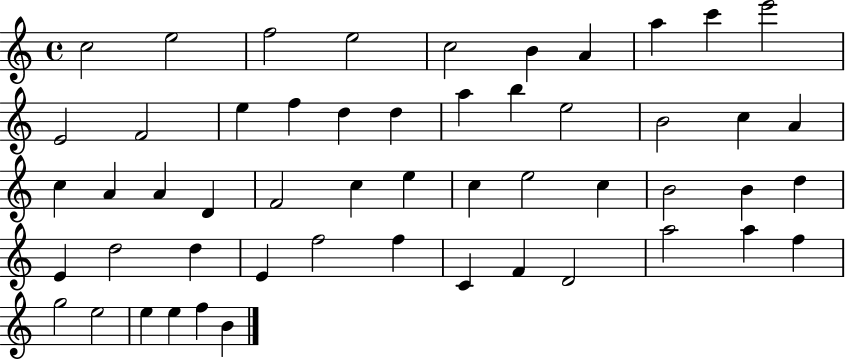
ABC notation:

X:1
T:
M:C
L:1/8
K:C
c4 e4 | f4 e4 | c4 B2 A2 | a2 c'2 e'4 |
E4 F4 | e2 f2 d2 d2 | a2 b2 e4 | B4 c2 A2 |
c2 A2 A2 D2 | F4 c2 e2 | c2 e4 c2 | B4 B2 d2 |
E2 d4 d2 | E2 f4 f2 | C2 F2 D4 | a4 a2 f2 |
g4 e4 | e2 e2 f2 B2 |]